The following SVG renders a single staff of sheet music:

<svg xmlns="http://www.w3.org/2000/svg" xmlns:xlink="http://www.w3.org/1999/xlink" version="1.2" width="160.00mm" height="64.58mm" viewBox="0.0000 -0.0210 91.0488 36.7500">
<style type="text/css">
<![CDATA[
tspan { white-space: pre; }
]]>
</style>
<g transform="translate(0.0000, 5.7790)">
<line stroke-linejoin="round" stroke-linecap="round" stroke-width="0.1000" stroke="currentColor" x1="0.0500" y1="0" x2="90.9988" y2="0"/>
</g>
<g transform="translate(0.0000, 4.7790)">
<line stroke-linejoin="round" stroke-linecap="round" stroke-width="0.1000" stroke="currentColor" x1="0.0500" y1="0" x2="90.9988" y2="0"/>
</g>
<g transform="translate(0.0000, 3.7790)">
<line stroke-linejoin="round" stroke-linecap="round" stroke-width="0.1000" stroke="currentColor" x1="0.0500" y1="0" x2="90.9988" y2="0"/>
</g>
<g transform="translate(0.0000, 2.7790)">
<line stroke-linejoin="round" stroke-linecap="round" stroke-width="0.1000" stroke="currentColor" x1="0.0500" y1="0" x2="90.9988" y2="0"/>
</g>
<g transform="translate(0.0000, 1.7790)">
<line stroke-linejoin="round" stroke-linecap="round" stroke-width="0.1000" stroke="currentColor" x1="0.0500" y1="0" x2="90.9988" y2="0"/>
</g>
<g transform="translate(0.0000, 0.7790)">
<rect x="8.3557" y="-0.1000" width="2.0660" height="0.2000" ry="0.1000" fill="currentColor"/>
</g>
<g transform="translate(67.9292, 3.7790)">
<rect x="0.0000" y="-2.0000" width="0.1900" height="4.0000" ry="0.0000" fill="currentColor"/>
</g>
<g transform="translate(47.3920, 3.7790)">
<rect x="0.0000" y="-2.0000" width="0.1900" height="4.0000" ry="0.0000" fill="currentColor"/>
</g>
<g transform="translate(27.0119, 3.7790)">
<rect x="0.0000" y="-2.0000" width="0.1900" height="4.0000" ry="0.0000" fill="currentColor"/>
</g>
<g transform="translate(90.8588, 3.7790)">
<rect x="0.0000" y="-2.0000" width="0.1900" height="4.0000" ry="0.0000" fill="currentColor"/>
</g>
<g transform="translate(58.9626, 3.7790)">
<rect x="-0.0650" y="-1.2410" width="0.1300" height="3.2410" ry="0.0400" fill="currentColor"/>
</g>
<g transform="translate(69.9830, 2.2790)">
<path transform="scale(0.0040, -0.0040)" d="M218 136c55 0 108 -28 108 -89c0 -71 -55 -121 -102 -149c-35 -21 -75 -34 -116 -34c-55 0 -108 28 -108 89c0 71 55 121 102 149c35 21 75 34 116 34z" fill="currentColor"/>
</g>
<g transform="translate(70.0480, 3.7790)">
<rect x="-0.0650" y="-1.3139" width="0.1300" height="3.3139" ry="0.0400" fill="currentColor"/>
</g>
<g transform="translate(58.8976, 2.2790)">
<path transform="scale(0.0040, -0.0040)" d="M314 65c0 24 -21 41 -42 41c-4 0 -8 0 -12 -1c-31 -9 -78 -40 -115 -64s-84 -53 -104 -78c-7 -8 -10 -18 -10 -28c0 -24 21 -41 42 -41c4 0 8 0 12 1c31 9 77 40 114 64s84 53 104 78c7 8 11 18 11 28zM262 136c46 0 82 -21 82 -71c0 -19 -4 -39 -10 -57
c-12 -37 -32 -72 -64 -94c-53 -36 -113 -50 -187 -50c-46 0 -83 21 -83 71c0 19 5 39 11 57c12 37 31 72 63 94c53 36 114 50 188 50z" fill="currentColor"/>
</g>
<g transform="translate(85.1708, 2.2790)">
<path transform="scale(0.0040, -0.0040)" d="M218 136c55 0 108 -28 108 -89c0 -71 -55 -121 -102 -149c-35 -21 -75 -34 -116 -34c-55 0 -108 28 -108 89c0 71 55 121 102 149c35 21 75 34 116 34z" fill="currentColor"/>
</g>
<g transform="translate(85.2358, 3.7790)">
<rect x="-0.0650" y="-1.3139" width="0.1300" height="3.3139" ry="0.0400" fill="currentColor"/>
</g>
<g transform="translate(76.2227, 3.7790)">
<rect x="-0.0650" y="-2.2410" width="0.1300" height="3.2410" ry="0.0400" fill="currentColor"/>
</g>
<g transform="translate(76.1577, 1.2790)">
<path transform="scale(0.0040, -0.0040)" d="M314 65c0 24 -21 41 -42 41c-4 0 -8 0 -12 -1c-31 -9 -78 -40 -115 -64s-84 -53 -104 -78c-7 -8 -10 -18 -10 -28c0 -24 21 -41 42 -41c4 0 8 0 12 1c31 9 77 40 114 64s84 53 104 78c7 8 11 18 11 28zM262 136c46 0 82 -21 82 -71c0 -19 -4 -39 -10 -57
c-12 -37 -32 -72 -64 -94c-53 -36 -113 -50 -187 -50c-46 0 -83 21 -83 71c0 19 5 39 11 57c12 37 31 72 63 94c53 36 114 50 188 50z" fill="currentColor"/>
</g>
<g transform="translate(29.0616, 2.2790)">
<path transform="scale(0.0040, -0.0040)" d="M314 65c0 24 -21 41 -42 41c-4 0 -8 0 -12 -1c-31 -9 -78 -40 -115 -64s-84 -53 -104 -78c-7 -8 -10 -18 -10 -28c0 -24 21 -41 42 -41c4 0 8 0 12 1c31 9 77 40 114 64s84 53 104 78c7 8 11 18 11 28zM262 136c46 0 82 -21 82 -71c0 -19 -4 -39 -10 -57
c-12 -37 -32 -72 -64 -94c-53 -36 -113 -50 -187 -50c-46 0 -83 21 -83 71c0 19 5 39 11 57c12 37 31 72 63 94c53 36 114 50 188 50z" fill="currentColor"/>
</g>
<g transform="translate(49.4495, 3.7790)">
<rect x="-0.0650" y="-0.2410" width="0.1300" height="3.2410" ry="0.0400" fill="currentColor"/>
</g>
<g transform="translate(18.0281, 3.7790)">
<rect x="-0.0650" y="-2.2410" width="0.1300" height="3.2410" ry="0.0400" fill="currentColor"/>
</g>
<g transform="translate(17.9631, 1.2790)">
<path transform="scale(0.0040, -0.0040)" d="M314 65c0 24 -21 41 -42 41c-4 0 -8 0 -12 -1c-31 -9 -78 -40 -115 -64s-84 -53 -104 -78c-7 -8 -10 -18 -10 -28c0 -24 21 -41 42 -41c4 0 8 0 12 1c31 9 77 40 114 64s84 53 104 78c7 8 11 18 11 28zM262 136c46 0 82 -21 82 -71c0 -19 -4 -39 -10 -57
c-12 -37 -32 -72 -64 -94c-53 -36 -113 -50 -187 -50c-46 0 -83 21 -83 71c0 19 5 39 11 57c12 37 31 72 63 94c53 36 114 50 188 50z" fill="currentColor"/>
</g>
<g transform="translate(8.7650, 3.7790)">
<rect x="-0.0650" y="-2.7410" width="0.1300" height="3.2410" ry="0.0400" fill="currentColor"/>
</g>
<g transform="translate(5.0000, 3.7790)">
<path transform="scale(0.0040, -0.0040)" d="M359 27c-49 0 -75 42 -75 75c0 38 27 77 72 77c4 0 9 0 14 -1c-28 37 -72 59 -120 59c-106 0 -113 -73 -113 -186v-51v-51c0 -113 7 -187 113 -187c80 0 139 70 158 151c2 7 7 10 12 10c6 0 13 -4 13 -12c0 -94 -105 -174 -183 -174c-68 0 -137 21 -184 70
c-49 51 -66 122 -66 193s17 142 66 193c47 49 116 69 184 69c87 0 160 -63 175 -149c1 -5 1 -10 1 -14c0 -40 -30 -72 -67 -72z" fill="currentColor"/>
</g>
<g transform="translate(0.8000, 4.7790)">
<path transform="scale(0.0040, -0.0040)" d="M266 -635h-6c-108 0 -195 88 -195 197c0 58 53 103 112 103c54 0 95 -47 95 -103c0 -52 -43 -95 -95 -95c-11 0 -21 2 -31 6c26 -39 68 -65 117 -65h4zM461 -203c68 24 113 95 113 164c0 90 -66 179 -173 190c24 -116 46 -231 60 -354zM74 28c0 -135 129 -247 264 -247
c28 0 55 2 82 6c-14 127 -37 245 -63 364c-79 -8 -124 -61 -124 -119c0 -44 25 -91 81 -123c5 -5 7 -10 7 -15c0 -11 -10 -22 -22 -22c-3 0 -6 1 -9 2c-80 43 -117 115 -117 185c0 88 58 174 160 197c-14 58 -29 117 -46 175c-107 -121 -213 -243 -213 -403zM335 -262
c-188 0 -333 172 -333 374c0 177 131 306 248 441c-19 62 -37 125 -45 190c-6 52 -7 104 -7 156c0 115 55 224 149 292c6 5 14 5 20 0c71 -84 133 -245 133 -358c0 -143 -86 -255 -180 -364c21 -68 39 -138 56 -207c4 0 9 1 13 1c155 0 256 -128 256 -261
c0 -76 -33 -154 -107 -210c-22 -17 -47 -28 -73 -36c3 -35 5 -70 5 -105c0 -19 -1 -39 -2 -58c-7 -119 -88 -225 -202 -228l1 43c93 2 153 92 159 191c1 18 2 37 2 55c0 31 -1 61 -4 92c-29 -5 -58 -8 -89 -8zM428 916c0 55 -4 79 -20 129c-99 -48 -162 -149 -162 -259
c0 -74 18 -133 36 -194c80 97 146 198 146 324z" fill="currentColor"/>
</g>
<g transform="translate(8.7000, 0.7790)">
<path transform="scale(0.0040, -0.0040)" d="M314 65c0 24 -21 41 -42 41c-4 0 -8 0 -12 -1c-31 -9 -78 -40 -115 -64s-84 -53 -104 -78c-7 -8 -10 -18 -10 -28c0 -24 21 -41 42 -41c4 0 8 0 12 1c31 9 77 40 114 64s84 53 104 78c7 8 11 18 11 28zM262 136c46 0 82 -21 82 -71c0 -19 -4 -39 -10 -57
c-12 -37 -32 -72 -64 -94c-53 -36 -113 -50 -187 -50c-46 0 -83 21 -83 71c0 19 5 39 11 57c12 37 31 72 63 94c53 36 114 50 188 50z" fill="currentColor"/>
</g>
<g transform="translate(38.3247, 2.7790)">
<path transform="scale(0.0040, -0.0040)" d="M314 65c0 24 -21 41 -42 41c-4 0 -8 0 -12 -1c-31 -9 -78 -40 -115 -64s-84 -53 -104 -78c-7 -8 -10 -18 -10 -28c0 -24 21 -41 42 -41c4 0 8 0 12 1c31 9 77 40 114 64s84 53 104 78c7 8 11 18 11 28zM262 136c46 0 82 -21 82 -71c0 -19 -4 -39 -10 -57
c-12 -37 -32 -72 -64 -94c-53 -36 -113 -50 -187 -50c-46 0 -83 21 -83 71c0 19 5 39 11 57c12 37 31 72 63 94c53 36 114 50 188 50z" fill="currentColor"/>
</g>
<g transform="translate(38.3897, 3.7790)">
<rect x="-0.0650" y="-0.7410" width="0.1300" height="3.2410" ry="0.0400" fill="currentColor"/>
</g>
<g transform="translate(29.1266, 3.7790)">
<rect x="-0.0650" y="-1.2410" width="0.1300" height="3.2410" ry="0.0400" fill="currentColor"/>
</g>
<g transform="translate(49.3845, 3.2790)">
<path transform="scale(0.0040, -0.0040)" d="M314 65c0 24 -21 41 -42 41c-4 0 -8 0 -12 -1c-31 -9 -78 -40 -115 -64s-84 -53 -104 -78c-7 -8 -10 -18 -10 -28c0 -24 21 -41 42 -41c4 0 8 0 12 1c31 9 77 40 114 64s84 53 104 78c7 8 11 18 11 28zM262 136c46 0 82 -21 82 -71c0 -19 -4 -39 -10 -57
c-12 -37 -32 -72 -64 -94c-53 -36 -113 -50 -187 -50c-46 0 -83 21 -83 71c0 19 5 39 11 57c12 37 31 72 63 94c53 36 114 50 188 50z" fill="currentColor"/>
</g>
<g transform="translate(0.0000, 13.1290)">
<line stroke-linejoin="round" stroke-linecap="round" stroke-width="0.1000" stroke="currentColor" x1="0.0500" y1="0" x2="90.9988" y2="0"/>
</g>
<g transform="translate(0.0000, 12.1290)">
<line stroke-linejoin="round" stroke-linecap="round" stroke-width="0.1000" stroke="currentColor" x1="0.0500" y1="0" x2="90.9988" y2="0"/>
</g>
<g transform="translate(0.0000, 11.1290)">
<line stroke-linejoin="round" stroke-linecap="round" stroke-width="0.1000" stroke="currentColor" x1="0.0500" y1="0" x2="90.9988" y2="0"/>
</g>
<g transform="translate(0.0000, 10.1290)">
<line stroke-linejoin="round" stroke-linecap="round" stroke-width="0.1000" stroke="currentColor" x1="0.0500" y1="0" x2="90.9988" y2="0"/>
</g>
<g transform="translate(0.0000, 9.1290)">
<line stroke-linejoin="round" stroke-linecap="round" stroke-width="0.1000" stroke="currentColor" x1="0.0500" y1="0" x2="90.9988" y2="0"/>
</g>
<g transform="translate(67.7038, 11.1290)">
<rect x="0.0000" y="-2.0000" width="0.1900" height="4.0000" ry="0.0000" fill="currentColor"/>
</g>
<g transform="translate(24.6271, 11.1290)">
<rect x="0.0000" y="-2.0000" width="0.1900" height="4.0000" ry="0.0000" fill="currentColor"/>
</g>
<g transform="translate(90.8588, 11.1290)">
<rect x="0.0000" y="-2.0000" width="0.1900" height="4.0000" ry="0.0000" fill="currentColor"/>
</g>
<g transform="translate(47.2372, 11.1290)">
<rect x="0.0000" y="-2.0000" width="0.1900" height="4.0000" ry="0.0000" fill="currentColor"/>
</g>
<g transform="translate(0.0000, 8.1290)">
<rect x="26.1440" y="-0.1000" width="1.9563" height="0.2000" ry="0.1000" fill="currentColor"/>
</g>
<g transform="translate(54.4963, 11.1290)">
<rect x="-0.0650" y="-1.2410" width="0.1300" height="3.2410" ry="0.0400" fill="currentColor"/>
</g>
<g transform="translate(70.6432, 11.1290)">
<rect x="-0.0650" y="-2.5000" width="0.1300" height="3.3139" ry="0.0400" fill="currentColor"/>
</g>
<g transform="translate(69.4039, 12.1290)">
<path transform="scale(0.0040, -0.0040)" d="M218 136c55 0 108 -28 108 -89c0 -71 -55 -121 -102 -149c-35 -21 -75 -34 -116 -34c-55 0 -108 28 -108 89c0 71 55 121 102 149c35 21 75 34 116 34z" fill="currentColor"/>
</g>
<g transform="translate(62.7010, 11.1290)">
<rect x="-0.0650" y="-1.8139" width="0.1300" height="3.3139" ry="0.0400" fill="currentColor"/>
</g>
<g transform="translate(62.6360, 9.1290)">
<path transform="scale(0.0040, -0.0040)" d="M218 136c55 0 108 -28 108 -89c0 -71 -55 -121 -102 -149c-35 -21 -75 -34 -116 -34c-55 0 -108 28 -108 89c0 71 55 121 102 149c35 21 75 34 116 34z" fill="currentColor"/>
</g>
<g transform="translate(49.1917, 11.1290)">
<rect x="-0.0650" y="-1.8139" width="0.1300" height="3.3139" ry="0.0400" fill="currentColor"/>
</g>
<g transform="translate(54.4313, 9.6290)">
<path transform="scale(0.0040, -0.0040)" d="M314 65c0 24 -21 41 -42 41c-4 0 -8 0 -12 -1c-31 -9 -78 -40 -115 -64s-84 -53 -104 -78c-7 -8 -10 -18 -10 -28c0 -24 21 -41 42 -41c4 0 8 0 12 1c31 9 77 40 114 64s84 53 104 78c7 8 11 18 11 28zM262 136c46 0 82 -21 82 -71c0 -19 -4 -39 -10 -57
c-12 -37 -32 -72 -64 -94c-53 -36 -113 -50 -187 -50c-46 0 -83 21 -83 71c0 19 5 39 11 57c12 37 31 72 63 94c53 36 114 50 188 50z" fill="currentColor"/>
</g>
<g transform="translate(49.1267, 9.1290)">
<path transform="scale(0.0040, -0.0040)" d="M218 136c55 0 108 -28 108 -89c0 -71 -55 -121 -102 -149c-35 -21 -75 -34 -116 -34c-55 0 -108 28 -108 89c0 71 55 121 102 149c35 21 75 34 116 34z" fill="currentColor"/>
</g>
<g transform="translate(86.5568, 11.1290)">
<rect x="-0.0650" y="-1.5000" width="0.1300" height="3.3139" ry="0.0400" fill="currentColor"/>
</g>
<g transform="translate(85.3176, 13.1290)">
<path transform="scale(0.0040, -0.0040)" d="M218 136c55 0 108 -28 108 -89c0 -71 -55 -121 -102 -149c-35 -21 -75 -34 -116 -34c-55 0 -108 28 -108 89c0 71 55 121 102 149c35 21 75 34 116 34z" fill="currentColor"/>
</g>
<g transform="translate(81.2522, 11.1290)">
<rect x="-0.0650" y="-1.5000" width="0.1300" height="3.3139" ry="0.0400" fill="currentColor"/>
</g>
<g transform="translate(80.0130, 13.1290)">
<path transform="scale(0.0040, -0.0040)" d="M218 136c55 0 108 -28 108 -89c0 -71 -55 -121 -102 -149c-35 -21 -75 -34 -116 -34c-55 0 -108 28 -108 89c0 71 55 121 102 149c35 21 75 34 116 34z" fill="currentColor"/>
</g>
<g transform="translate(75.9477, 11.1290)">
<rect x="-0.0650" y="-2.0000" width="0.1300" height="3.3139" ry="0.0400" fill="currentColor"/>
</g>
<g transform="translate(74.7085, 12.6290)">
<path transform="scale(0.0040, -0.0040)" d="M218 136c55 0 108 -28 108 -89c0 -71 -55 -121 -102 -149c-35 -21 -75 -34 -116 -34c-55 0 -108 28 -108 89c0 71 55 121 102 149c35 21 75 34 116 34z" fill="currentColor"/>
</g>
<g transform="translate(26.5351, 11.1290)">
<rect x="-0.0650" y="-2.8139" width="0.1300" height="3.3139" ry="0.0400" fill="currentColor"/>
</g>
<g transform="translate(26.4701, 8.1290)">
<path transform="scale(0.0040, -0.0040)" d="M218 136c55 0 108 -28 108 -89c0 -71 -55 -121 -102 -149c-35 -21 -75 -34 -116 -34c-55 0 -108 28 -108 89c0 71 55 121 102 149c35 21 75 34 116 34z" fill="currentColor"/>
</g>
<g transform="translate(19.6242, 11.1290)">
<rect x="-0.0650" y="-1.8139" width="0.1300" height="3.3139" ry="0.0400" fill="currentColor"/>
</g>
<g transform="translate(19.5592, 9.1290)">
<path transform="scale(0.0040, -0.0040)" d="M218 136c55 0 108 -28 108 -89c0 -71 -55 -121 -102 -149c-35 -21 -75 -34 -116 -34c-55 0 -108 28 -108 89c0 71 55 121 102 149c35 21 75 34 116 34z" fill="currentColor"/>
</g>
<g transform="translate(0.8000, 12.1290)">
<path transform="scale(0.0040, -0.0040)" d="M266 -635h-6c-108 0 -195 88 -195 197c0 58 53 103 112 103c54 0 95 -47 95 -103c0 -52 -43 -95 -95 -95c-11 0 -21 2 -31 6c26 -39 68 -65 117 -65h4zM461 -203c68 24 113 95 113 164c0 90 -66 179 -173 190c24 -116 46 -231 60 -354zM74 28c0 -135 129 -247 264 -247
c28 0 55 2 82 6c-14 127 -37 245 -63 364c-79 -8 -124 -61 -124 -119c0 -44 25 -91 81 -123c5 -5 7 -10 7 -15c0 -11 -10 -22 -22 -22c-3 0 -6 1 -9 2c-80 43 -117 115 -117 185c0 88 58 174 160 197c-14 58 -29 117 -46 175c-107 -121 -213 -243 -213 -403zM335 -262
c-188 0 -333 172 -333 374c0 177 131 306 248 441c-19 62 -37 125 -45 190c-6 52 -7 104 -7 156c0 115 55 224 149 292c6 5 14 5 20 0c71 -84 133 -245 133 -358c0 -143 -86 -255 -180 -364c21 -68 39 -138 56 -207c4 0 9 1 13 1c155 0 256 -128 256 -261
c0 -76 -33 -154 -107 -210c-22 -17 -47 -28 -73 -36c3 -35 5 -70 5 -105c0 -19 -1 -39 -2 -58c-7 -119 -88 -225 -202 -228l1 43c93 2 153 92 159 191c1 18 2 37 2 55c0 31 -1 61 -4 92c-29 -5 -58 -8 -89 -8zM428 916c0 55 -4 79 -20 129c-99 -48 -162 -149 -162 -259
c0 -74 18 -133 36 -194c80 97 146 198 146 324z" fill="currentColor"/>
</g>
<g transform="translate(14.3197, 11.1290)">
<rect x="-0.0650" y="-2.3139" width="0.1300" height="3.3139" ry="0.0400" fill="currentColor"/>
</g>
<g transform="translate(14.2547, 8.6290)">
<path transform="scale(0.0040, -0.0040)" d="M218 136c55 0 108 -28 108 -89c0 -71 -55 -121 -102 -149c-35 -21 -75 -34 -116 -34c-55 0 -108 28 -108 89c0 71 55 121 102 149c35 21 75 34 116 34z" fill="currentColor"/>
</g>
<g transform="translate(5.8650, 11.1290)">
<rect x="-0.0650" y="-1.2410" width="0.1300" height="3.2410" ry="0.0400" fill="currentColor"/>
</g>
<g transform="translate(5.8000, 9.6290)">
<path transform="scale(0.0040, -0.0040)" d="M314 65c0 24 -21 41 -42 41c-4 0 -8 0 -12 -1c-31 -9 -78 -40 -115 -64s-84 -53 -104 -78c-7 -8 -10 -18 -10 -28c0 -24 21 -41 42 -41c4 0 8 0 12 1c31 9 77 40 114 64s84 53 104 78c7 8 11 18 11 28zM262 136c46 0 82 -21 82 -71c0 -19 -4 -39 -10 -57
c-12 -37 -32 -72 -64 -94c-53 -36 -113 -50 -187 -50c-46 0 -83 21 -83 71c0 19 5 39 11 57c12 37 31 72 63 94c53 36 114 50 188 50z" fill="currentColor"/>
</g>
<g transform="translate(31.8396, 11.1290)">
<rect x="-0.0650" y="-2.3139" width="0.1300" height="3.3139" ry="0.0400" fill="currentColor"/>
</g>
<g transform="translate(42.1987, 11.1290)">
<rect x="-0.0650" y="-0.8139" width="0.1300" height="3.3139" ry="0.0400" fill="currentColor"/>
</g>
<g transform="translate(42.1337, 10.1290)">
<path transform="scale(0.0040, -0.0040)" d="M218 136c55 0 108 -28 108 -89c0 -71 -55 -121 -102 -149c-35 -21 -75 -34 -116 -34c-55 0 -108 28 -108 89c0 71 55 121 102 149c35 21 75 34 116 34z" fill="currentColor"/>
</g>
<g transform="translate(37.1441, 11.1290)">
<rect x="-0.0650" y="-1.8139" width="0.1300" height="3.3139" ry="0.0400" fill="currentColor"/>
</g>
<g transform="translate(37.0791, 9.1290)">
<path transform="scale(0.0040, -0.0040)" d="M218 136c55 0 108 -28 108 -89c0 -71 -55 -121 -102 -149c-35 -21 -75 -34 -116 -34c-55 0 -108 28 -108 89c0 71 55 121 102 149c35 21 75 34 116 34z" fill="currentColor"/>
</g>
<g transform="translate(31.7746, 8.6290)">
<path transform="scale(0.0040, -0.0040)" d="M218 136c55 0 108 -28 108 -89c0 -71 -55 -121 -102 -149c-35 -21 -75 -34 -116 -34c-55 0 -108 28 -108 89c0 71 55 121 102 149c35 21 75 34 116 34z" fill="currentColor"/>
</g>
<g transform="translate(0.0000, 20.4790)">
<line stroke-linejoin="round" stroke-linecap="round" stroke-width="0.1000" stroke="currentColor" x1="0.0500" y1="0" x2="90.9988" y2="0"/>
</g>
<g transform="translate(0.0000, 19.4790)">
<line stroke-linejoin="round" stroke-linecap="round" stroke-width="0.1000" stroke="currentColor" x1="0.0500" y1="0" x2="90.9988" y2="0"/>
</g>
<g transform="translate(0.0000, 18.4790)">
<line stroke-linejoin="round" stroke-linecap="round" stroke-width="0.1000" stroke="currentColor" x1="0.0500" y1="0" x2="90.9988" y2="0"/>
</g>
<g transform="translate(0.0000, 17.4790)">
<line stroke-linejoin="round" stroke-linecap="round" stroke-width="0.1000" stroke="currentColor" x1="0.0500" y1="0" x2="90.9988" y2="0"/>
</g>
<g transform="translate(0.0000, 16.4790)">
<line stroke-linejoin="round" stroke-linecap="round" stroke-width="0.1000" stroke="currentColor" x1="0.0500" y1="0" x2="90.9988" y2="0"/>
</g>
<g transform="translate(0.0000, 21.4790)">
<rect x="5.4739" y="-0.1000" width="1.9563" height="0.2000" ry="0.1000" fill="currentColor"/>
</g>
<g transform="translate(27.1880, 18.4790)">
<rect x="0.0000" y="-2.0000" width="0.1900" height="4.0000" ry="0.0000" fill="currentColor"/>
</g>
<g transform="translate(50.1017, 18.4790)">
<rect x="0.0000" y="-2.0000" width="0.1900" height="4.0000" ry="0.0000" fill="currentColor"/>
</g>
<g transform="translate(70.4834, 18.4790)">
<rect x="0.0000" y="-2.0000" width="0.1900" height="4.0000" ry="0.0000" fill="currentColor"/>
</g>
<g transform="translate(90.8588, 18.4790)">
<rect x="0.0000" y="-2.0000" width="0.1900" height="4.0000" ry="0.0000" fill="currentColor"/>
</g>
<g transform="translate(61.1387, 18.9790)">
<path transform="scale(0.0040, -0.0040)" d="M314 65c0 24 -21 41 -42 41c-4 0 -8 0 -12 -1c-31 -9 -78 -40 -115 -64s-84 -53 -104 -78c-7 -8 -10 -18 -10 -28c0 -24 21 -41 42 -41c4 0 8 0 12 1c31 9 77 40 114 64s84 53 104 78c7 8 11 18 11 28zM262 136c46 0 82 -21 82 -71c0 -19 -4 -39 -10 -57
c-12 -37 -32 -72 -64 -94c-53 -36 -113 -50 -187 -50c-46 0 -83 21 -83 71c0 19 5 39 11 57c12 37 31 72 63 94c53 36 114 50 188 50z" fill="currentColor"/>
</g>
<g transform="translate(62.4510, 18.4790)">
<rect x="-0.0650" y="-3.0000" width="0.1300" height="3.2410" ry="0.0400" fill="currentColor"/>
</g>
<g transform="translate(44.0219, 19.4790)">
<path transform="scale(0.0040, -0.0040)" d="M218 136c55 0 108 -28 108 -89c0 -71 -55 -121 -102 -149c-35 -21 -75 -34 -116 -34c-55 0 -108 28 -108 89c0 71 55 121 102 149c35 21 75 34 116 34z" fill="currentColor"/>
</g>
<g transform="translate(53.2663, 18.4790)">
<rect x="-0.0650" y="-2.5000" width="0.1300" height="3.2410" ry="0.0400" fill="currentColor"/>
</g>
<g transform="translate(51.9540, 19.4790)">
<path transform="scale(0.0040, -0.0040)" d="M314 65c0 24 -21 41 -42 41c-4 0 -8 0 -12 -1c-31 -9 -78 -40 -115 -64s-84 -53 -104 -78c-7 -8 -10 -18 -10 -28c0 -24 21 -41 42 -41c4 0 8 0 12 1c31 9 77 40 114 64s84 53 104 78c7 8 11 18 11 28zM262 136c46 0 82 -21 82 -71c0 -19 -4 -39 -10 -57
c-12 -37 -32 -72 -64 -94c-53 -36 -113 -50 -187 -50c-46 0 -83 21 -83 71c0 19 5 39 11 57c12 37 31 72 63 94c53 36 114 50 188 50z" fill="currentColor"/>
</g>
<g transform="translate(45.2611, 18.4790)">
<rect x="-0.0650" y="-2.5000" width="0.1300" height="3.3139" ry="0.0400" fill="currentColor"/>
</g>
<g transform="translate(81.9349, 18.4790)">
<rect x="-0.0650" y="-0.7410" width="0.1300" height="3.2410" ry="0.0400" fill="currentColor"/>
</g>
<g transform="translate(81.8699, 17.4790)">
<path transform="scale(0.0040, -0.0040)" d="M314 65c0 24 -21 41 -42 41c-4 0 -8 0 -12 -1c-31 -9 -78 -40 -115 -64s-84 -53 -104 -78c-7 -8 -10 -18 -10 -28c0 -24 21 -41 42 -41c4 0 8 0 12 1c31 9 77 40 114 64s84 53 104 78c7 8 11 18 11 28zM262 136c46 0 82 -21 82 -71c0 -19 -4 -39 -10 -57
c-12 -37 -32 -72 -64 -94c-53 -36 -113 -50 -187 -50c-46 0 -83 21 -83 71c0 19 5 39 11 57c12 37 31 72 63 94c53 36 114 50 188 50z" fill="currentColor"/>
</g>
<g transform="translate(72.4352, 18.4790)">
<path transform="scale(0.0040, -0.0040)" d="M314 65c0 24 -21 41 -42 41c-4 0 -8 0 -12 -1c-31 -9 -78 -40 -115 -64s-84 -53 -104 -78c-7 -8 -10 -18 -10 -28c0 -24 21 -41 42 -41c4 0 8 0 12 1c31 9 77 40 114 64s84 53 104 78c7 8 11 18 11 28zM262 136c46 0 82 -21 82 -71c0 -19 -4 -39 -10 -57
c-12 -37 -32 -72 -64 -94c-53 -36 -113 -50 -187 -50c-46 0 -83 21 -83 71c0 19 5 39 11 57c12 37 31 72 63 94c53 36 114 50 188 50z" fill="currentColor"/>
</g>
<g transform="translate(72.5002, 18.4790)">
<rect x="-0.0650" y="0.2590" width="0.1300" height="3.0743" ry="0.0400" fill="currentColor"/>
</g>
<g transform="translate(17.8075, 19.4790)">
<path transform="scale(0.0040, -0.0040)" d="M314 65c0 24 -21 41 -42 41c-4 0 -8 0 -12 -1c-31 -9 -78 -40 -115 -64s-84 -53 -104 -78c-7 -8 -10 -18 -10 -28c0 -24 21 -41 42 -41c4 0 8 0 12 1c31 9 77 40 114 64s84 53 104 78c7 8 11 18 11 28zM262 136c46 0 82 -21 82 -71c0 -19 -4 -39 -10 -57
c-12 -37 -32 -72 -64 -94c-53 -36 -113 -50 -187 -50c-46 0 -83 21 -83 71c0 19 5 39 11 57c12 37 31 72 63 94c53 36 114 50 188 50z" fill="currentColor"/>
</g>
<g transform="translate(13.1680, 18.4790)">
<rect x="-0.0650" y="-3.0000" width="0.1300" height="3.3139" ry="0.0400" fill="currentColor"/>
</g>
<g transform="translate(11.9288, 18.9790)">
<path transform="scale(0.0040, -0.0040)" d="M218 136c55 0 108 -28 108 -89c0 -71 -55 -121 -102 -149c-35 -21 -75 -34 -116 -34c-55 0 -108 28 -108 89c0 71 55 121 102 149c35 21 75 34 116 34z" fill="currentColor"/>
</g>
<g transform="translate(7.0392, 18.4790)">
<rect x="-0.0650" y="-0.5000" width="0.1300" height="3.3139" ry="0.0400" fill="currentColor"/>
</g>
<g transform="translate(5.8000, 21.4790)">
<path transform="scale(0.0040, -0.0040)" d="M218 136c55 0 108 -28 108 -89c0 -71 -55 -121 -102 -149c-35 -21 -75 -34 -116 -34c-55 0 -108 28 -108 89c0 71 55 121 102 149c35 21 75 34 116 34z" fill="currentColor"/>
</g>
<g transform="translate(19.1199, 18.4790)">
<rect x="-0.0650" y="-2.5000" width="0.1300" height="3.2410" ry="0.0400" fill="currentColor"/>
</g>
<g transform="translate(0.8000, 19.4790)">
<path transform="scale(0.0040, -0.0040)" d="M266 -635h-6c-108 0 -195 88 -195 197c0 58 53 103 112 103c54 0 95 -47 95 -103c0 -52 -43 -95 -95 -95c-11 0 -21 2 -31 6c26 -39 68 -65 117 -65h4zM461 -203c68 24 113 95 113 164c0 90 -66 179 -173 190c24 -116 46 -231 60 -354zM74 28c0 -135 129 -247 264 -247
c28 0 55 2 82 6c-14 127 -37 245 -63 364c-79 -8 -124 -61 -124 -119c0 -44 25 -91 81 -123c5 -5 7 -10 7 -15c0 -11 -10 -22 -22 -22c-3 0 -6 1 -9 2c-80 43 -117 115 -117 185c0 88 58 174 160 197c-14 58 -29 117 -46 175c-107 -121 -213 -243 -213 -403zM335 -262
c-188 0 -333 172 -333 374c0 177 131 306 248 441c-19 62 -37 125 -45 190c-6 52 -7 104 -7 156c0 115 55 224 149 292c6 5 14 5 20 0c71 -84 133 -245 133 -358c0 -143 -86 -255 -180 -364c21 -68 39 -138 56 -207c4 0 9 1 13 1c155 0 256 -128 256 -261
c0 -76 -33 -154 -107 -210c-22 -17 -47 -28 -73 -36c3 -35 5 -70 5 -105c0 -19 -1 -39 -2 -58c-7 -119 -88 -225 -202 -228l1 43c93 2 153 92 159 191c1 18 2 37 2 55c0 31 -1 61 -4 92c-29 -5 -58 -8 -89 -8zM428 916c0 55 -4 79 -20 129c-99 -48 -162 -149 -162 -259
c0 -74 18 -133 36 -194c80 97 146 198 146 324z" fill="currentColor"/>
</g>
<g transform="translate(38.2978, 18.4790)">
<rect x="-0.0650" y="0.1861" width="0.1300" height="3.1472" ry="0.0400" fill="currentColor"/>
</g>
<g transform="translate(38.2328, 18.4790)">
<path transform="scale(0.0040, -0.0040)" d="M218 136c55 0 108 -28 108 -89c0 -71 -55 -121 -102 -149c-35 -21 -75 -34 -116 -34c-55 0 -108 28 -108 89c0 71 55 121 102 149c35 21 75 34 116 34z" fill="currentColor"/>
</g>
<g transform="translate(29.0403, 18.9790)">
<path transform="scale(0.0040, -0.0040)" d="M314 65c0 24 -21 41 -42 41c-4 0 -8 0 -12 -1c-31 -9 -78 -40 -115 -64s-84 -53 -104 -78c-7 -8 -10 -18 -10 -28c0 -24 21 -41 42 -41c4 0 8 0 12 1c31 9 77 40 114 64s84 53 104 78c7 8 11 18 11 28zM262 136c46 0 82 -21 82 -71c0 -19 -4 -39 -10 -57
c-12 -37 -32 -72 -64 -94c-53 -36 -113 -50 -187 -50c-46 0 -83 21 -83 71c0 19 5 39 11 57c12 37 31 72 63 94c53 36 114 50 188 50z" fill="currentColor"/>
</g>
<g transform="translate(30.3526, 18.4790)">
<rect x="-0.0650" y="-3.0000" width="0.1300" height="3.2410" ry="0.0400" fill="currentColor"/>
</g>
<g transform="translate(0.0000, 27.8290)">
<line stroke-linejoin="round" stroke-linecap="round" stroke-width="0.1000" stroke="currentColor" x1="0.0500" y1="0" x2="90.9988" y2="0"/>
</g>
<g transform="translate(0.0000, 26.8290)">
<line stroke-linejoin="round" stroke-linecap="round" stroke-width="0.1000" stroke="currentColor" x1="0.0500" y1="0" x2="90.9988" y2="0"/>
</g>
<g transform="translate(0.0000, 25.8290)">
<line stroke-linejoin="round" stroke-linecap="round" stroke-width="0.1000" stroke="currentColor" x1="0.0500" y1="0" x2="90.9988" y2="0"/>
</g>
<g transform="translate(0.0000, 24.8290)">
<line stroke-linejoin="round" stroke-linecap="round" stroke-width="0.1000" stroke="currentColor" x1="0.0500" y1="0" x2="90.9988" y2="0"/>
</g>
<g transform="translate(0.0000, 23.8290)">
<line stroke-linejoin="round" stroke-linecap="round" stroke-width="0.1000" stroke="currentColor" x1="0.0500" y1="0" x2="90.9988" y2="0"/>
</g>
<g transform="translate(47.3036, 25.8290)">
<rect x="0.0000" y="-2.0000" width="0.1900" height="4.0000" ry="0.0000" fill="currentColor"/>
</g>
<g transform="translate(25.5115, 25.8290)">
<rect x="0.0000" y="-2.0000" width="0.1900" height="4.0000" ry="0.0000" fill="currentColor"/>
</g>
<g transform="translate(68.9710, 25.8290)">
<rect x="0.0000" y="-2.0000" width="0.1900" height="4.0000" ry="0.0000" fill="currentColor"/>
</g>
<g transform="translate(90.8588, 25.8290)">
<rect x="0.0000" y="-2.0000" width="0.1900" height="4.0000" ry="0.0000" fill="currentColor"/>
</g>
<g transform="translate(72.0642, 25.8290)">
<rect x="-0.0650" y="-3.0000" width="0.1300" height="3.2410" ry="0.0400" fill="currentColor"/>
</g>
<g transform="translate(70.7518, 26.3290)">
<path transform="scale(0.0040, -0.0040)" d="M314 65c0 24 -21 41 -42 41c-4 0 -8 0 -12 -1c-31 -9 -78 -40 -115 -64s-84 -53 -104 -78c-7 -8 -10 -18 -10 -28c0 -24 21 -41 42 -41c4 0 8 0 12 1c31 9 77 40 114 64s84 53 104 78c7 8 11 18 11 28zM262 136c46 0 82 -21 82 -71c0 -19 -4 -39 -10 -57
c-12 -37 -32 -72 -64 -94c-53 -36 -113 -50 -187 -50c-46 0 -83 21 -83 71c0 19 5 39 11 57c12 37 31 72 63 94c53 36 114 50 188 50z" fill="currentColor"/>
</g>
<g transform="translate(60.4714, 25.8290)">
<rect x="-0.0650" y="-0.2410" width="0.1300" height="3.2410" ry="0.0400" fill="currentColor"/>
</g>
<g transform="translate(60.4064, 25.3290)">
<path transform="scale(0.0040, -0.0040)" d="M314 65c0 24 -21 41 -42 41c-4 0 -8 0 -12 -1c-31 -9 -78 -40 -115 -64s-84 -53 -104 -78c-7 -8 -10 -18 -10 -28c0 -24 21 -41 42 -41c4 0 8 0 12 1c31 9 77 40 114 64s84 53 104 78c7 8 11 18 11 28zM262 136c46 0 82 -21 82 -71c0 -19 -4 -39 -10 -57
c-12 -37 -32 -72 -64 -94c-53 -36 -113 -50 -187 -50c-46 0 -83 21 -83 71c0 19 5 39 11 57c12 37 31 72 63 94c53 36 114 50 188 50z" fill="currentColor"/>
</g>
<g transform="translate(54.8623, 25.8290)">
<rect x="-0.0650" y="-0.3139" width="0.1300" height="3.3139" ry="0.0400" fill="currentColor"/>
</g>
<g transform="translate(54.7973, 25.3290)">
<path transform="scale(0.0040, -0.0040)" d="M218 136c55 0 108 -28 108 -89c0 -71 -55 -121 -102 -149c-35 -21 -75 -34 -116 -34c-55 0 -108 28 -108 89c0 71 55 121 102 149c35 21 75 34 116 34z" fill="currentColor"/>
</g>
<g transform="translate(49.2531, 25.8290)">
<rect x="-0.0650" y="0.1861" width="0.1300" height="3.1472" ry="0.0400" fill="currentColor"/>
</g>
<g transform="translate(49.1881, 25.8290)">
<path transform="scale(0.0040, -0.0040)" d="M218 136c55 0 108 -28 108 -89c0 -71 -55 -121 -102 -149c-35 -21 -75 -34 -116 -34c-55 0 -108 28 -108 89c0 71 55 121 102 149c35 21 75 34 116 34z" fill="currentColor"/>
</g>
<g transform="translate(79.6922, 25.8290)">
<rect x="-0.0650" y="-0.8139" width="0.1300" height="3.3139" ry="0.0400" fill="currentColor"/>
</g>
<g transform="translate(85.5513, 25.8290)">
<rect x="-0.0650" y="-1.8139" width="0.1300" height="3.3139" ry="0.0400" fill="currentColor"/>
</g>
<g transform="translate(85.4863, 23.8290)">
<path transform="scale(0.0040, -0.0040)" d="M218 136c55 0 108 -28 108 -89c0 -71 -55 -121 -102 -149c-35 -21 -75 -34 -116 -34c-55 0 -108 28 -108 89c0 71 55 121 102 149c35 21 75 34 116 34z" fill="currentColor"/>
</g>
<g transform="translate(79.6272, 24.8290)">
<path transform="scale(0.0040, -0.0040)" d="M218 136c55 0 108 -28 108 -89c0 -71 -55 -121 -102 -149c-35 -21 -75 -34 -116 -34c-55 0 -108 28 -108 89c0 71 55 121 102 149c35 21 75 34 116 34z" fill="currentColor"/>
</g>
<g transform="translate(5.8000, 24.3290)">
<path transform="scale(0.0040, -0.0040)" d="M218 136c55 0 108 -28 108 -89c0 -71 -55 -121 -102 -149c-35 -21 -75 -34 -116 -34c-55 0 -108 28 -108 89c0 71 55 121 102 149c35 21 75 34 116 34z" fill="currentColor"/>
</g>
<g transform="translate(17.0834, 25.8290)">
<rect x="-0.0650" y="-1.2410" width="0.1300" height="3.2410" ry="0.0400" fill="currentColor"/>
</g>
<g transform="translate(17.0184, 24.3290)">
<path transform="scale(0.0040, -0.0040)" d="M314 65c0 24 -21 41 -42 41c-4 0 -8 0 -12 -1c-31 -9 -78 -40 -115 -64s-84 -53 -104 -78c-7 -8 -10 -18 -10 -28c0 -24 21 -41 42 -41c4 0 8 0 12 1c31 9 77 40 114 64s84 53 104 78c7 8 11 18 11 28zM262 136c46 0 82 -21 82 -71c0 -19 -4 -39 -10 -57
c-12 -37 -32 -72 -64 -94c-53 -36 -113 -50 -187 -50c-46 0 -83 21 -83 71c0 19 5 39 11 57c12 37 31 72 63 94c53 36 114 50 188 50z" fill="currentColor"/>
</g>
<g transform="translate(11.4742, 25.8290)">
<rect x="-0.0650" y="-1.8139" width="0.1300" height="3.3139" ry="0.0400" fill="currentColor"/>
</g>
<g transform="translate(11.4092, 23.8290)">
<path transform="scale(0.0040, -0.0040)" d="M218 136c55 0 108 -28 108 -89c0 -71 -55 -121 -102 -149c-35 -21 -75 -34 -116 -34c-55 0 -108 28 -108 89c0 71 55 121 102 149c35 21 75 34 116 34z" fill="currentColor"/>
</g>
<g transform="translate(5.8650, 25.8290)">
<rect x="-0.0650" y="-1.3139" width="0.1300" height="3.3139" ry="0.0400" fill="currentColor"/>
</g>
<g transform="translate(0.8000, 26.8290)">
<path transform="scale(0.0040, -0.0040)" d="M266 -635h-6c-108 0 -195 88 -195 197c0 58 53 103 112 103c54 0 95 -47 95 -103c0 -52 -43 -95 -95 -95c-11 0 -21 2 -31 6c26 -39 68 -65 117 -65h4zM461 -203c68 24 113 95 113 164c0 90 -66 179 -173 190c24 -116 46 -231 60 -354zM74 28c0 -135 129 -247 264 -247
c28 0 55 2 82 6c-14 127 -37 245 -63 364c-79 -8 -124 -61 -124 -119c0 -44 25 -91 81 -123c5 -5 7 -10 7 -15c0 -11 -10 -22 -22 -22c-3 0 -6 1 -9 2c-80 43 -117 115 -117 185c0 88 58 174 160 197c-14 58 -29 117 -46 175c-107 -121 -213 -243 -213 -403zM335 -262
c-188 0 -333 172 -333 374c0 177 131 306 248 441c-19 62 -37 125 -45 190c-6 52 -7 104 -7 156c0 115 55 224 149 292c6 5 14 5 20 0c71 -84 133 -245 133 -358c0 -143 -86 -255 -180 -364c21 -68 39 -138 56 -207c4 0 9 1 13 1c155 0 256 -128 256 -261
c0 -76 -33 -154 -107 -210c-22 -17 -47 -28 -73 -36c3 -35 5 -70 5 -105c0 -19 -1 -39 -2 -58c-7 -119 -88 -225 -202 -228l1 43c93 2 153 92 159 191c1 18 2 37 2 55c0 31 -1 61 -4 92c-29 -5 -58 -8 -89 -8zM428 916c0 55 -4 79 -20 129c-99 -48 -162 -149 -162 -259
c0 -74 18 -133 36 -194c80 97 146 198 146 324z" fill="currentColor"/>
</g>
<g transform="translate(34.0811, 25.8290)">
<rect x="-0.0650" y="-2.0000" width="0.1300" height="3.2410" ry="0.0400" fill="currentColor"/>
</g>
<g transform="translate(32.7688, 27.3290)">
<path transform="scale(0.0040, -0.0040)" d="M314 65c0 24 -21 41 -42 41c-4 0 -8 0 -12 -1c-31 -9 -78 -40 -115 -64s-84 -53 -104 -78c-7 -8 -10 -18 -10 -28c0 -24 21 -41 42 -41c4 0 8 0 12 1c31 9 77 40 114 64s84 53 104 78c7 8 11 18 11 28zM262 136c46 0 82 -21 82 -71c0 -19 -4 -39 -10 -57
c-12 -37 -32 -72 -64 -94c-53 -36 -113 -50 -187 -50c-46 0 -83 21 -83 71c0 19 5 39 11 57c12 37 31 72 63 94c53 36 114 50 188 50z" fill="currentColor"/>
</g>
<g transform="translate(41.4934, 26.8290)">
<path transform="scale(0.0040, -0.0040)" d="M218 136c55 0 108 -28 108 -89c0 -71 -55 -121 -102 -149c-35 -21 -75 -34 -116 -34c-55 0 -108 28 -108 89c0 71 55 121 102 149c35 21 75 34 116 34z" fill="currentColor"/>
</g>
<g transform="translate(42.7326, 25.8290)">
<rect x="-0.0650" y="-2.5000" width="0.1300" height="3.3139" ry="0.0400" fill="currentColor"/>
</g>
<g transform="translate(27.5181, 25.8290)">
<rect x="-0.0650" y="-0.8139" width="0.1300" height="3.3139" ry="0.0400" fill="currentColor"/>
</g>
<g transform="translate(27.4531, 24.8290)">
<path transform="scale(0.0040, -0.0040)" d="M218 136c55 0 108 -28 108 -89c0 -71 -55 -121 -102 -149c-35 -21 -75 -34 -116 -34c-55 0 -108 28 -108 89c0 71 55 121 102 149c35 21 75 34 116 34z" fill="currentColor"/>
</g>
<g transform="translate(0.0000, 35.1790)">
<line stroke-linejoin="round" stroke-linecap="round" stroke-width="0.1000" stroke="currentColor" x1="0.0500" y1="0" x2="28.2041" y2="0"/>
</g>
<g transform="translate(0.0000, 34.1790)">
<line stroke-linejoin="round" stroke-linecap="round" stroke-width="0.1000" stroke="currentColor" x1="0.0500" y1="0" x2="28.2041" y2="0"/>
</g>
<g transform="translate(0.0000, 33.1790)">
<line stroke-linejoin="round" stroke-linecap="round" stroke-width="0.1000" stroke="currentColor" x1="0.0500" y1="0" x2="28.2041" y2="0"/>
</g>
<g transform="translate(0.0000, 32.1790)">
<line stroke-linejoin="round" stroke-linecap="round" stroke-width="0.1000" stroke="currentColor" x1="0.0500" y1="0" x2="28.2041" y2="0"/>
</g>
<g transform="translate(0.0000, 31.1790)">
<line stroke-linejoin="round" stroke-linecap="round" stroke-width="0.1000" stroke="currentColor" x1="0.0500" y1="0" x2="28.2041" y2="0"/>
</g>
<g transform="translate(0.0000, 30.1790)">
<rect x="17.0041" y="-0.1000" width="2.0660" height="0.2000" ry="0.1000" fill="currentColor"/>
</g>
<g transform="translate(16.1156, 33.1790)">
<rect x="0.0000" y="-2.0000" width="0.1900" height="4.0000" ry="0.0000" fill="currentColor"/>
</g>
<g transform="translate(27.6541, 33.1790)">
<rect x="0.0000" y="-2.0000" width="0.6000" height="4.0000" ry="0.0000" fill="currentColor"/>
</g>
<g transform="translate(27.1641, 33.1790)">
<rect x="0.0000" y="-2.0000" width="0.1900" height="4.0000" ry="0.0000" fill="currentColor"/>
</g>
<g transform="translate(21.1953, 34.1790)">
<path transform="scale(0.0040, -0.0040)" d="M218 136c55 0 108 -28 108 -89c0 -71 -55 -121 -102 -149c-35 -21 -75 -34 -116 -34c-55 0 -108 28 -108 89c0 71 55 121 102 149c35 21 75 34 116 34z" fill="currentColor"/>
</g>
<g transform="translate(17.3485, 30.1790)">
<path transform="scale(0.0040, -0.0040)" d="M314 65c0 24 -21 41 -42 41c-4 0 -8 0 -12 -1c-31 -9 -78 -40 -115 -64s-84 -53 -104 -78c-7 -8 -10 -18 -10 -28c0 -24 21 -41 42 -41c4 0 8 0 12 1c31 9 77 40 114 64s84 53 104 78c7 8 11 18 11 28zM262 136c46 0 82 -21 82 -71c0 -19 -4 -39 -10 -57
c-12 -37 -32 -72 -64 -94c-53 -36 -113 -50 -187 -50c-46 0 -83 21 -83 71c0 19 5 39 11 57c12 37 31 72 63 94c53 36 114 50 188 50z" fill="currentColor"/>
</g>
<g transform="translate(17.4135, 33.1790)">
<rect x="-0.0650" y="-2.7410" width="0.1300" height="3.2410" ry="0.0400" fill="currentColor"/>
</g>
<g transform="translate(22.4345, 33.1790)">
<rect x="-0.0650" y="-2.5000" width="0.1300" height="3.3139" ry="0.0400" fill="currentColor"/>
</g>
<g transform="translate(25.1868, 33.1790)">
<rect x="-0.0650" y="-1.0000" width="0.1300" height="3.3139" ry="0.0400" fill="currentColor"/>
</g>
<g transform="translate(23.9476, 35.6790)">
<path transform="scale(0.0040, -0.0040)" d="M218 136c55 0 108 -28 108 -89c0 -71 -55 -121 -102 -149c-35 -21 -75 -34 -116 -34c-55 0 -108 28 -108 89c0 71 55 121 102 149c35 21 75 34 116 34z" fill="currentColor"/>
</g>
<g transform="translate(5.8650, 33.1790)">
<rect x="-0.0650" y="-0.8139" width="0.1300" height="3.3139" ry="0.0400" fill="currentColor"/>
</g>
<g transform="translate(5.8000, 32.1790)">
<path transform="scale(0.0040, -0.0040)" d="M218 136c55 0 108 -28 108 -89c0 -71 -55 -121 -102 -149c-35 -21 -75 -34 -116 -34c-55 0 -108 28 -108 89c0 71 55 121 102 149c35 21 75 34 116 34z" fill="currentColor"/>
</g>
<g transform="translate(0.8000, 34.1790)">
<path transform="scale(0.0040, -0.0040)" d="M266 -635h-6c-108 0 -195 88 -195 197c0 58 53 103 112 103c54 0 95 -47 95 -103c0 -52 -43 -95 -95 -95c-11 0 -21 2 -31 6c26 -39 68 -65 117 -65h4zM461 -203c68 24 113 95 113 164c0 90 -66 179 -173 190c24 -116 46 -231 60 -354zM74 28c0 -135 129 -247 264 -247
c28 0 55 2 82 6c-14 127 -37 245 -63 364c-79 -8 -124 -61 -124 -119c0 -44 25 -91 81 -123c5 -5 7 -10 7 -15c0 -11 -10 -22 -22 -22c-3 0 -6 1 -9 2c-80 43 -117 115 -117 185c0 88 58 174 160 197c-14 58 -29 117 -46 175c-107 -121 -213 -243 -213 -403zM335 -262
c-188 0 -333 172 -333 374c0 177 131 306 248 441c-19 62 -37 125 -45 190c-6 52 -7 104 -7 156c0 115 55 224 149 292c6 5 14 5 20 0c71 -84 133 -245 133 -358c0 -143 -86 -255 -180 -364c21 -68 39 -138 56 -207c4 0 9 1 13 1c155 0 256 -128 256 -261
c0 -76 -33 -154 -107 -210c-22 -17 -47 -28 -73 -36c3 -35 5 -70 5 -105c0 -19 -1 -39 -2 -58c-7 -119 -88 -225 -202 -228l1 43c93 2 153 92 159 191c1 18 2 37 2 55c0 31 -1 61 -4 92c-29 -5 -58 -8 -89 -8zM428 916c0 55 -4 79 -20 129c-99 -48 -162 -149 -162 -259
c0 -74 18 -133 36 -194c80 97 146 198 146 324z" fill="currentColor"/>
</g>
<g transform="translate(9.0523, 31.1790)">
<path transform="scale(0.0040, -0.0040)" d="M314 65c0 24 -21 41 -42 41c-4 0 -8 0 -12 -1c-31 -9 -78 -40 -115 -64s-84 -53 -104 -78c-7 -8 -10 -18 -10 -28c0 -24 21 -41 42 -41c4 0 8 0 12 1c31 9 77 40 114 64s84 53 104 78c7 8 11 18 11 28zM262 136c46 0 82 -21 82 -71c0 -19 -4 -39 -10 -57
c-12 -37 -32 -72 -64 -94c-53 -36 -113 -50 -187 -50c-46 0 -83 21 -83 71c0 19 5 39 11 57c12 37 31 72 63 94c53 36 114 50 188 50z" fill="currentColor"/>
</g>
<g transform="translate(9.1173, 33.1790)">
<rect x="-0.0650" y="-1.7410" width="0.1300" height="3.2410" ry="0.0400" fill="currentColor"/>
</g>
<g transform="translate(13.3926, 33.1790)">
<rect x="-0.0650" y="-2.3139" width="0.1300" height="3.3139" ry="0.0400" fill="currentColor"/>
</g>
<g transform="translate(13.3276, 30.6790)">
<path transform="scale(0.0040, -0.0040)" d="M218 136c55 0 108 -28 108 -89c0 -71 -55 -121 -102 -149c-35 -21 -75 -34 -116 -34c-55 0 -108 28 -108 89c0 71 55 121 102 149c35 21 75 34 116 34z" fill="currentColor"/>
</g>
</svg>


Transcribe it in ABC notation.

X:1
T:
M:C
L:1/8
K:C
a4 g4 | e4 d4 | c4 e4 | e2 g4 e2 |
e4 g2 f2 | a2 g2 f2 d2 | f2 e4 f2 | G2 F2 E2 E2 |
C2 A2 G4 | A4 B2 G2 | G4 A4 | B4 d4 |
e2 f2 e4 | d2 F4 G2 | B2 c2 c4 | A4 d2 f2 |
d2 f4 g2 | a4 G2 D2 |]